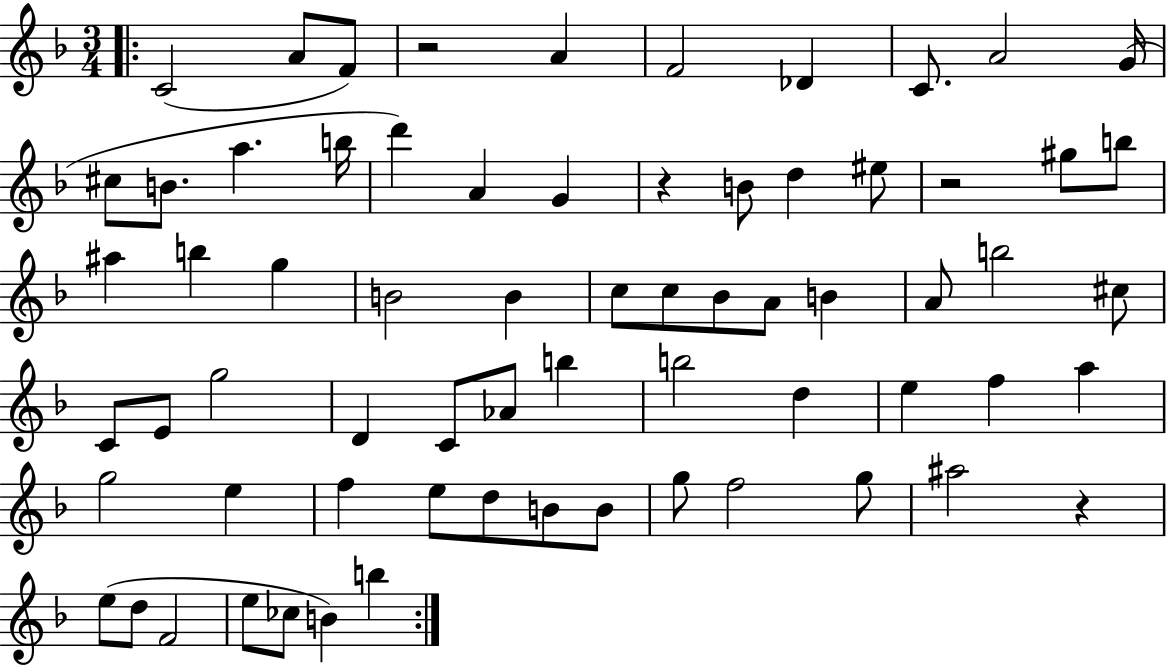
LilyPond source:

{
  \clef treble
  \numericTimeSignature
  \time 3/4
  \key f \major
  \repeat volta 2 { \bar ".|:" c'2( a'8 f'8) | r2 a'4 | f'2 des'4 | c'8. a'2 g'16( | \break cis''8 b'8. a''4. b''16 | d'''4) a'4 g'4 | r4 b'8 d''4 eis''8 | r2 gis''8 b''8 | \break ais''4 b''4 g''4 | b'2 b'4 | c''8 c''8 bes'8 a'8 b'4 | a'8 b''2 cis''8 | \break c'8 e'8 g''2 | d'4 c'8 aes'8 b''4 | b''2 d''4 | e''4 f''4 a''4 | \break g''2 e''4 | f''4 e''8 d''8 b'8 b'8 | g''8 f''2 g''8 | ais''2 r4 | \break e''8( d''8 f'2 | e''8 ces''8 b'4) b''4 | }
}